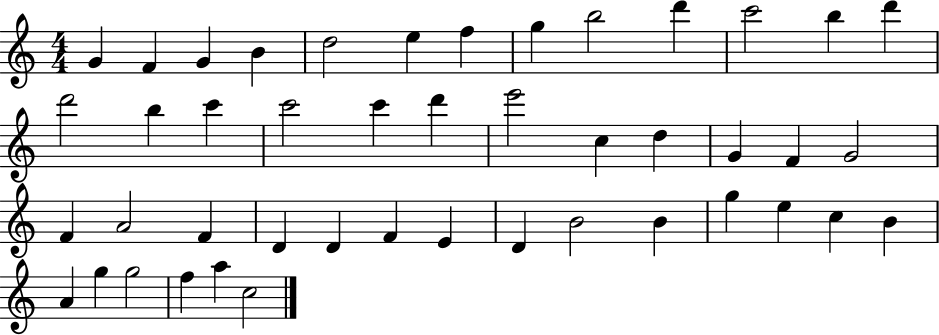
X:1
T:
M:4/4
L:1/8
K:C
G2 F2 G2 B2 | d4 e2 f2 | g2 b4 d'2 | c'4 b2 d'2 |
d'4 b2 c'2 | c'4 c'2 d'2 | e'4 c2 d2 | G2 F2 G4 |
F2 A4 F2 | D2 D2 F2 E2 | D2 B4 B2 | g2 e2 c2 B2 |
A2 g2 g4 | f2 a2 c4 |]